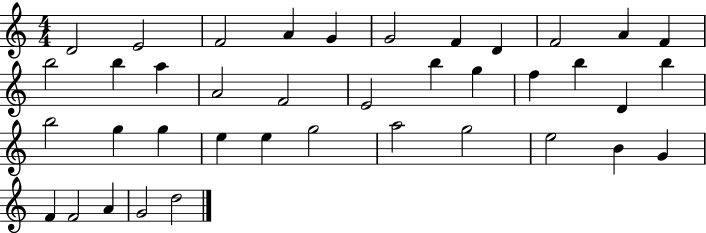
{
  \clef treble
  \numericTimeSignature
  \time 4/4
  \key c \major
  d'2 e'2 | f'2 a'4 g'4 | g'2 f'4 d'4 | f'2 a'4 f'4 | \break b''2 b''4 a''4 | a'2 f'2 | e'2 b''4 g''4 | f''4 b''4 d'4 b''4 | \break b''2 g''4 g''4 | e''4 e''4 g''2 | a''2 g''2 | e''2 b'4 g'4 | \break f'4 f'2 a'4 | g'2 d''2 | \bar "|."
}